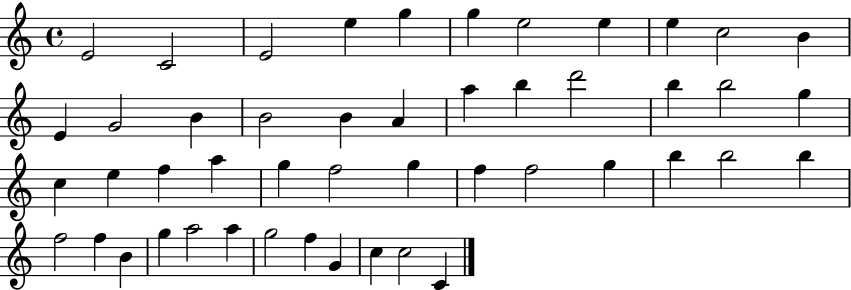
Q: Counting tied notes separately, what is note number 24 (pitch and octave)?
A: C5